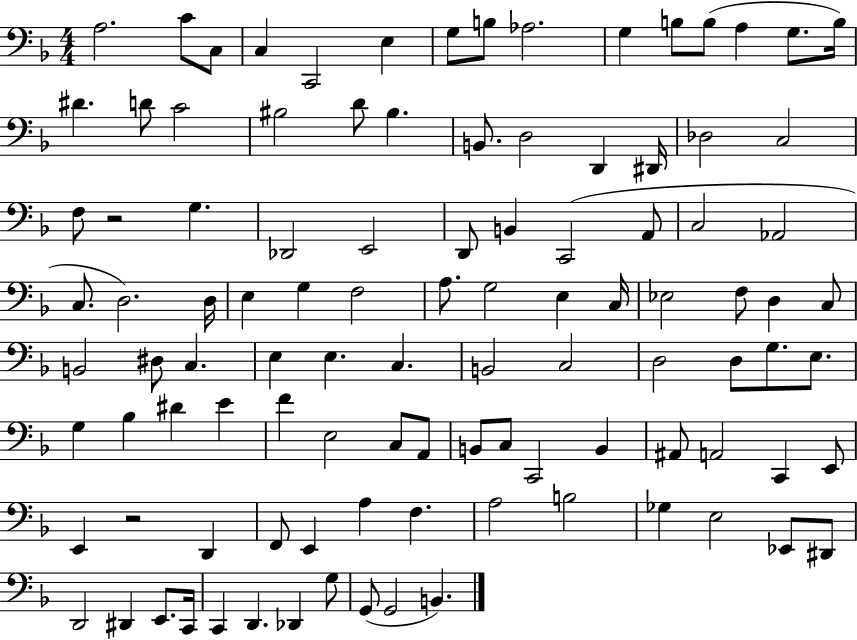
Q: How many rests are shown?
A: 2